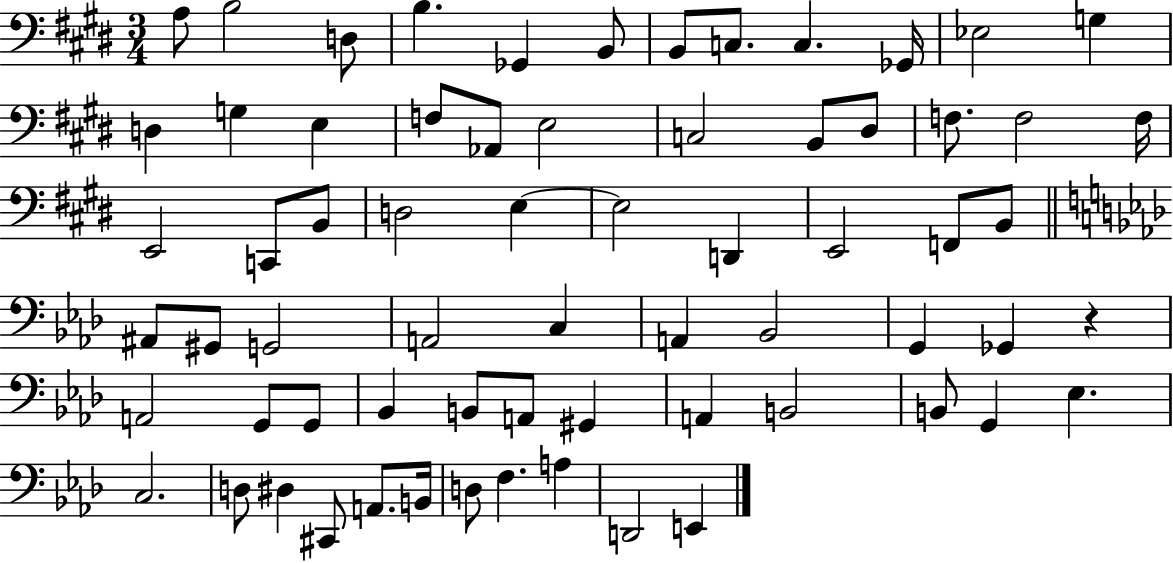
X:1
T:
M:3/4
L:1/8
K:E clef=bass
A, B,4 =D, | B,3 _G,,2 B,, | B,, =C,3/2 =C,3 _G,,/2 | _E,4 =G,2 |
=D,2 =G,2 E,2 | =F, _A,, E,4 | =C,4 B,, D, | =F,3/2 =F,4 =F,/2 |
E,,4 =C,, B,, | =D,4 E,2- | E,4 =D,,2 | E,,4 =F,, B,, ||
K:Ab clef=bass
^A,, ^G,, =G,,4 | =A,,4 C,2 | =A,,2 B,,4 | G,,2 _G,,2 z2 |
=A,,4 G,, G,, | B,,2 =B,, =A,, ^G,,2 | =A,,2 =B,,4 | =B,, G,,2 E,3 |
C,6 | =D, ^D,2 ^C,, =A,,3/2 =B,,/2 | =D, F,3 =A,2 | =D,,4 =E,,2 |]